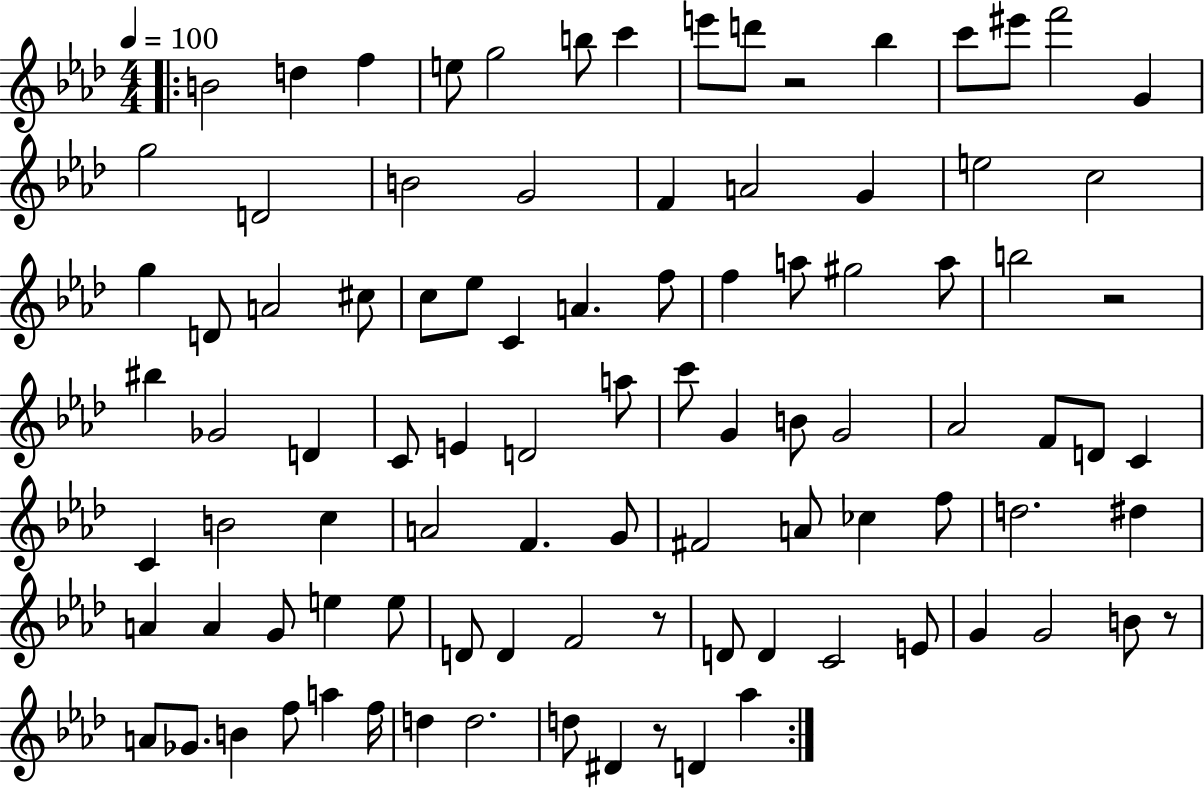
{
  \clef treble
  \numericTimeSignature
  \time 4/4
  \key aes \major
  \tempo 4 = 100
  \repeat volta 2 { \bar ".|:" b'2 d''4 f''4 | e''8 g''2 b''8 c'''4 | e'''8 d'''8 r2 bes''4 | c'''8 eis'''8 f'''2 g'4 | \break g''2 d'2 | b'2 g'2 | f'4 a'2 g'4 | e''2 c''2 | \break g''4 d'8 a'2 cis''8 | c''8 ees''8 c'4 a'4. f''8 | f''4 a''8 gis''2 a''8 | b''2 r2 | \break bis''4 ges'2 d'4 | c'8 e'4 d'2 a''8 | c'''8 g'4 b'8 g'2 | aes'2 f'8 d'8 c'4 | \break c'4 b'2 c''4 | a'2 f'4. g'8 | fis'2 a'8 ces''4 f''8 | d''2. dis''4 | \break a'4 a'4 g'8 e''4 e''8 | d'8 d'4 f'2 r8 | d'8 d'4 c'2 e'8 | g'4 g'2 b'8 r8 | \break a'8 ges'8. b'4 f''8 a''4 f''16 | d''4 d''2. | d''8 dis'4 r8 d'4 aes''4 | }
}